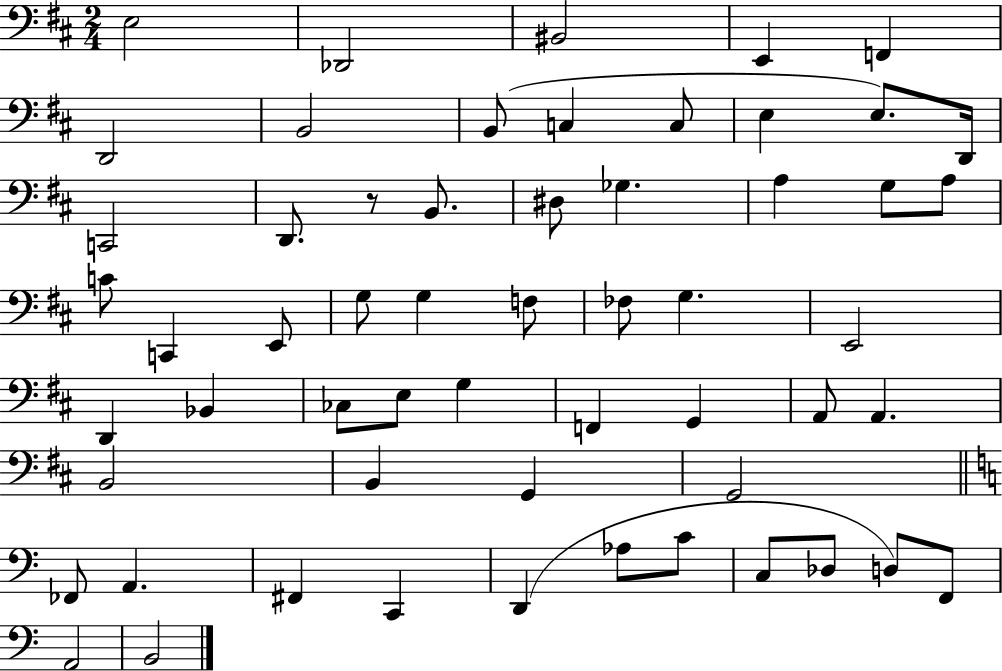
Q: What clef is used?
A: bass